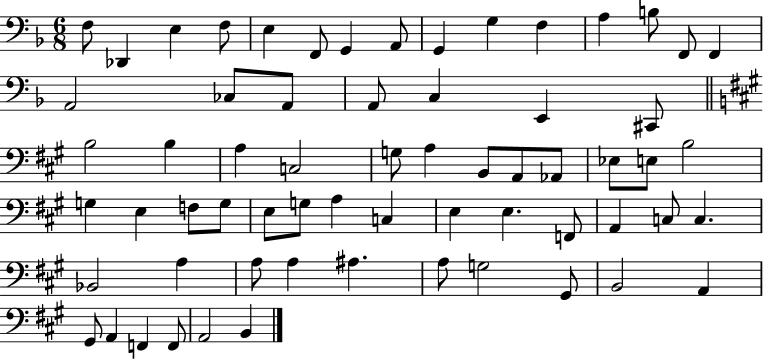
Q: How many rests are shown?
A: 0